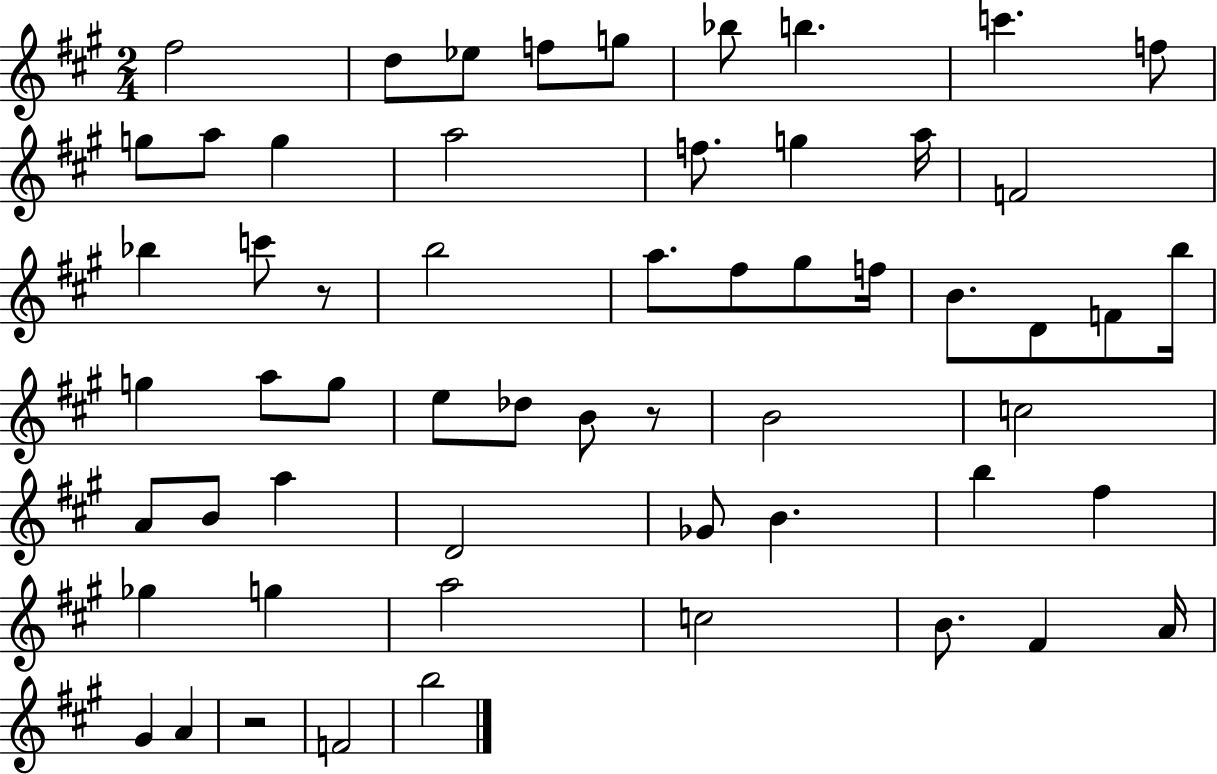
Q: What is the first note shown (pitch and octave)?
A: F#5